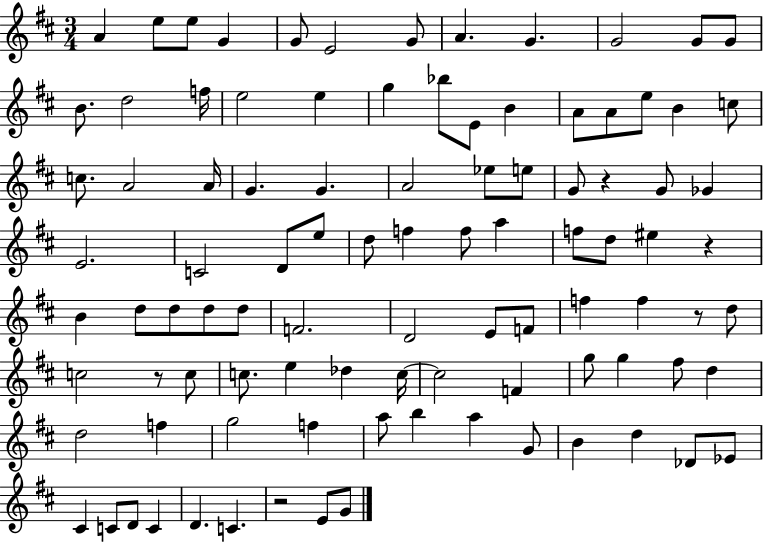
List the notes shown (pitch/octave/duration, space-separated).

A4/q E5/e E5/e G4/q G4/e E4/h G4/e A4/q. G4/q. G4/h G4/e G4/e B4/e. D5/h F5/s E5/h E5/q G5/q Bb5/e E4/e B4/q A4/e A4/e E5/e B4/q C5/e C5/e. A4/h A4/s G4/q. G4/q. A4/h Eb5/e E5/e G4/e R/q G4/e Gb4/q E4/h. C4/h D4/e E5/e D5/e F5/q F5/e A5/q F5/e D5/e E#5/q R/q B4/q D5/e D5/e D5/e D5/e F4/h. D4/h E4/e F4/e F5/q F5/q R/e D5/e C5/h R/e C5/e C5/e. E5/q Db5/q C5/s C5/h F4/q G5/e G5/q F#5/e D5/q D5/h F5/q G5/h F5/q A5/e B5/q A5/q G4/e B4/q D5/q Db4/e Eb4/e C#4/q C4/e D4/e C4/q D4/q. C4/q. R/h E4/e G4/e